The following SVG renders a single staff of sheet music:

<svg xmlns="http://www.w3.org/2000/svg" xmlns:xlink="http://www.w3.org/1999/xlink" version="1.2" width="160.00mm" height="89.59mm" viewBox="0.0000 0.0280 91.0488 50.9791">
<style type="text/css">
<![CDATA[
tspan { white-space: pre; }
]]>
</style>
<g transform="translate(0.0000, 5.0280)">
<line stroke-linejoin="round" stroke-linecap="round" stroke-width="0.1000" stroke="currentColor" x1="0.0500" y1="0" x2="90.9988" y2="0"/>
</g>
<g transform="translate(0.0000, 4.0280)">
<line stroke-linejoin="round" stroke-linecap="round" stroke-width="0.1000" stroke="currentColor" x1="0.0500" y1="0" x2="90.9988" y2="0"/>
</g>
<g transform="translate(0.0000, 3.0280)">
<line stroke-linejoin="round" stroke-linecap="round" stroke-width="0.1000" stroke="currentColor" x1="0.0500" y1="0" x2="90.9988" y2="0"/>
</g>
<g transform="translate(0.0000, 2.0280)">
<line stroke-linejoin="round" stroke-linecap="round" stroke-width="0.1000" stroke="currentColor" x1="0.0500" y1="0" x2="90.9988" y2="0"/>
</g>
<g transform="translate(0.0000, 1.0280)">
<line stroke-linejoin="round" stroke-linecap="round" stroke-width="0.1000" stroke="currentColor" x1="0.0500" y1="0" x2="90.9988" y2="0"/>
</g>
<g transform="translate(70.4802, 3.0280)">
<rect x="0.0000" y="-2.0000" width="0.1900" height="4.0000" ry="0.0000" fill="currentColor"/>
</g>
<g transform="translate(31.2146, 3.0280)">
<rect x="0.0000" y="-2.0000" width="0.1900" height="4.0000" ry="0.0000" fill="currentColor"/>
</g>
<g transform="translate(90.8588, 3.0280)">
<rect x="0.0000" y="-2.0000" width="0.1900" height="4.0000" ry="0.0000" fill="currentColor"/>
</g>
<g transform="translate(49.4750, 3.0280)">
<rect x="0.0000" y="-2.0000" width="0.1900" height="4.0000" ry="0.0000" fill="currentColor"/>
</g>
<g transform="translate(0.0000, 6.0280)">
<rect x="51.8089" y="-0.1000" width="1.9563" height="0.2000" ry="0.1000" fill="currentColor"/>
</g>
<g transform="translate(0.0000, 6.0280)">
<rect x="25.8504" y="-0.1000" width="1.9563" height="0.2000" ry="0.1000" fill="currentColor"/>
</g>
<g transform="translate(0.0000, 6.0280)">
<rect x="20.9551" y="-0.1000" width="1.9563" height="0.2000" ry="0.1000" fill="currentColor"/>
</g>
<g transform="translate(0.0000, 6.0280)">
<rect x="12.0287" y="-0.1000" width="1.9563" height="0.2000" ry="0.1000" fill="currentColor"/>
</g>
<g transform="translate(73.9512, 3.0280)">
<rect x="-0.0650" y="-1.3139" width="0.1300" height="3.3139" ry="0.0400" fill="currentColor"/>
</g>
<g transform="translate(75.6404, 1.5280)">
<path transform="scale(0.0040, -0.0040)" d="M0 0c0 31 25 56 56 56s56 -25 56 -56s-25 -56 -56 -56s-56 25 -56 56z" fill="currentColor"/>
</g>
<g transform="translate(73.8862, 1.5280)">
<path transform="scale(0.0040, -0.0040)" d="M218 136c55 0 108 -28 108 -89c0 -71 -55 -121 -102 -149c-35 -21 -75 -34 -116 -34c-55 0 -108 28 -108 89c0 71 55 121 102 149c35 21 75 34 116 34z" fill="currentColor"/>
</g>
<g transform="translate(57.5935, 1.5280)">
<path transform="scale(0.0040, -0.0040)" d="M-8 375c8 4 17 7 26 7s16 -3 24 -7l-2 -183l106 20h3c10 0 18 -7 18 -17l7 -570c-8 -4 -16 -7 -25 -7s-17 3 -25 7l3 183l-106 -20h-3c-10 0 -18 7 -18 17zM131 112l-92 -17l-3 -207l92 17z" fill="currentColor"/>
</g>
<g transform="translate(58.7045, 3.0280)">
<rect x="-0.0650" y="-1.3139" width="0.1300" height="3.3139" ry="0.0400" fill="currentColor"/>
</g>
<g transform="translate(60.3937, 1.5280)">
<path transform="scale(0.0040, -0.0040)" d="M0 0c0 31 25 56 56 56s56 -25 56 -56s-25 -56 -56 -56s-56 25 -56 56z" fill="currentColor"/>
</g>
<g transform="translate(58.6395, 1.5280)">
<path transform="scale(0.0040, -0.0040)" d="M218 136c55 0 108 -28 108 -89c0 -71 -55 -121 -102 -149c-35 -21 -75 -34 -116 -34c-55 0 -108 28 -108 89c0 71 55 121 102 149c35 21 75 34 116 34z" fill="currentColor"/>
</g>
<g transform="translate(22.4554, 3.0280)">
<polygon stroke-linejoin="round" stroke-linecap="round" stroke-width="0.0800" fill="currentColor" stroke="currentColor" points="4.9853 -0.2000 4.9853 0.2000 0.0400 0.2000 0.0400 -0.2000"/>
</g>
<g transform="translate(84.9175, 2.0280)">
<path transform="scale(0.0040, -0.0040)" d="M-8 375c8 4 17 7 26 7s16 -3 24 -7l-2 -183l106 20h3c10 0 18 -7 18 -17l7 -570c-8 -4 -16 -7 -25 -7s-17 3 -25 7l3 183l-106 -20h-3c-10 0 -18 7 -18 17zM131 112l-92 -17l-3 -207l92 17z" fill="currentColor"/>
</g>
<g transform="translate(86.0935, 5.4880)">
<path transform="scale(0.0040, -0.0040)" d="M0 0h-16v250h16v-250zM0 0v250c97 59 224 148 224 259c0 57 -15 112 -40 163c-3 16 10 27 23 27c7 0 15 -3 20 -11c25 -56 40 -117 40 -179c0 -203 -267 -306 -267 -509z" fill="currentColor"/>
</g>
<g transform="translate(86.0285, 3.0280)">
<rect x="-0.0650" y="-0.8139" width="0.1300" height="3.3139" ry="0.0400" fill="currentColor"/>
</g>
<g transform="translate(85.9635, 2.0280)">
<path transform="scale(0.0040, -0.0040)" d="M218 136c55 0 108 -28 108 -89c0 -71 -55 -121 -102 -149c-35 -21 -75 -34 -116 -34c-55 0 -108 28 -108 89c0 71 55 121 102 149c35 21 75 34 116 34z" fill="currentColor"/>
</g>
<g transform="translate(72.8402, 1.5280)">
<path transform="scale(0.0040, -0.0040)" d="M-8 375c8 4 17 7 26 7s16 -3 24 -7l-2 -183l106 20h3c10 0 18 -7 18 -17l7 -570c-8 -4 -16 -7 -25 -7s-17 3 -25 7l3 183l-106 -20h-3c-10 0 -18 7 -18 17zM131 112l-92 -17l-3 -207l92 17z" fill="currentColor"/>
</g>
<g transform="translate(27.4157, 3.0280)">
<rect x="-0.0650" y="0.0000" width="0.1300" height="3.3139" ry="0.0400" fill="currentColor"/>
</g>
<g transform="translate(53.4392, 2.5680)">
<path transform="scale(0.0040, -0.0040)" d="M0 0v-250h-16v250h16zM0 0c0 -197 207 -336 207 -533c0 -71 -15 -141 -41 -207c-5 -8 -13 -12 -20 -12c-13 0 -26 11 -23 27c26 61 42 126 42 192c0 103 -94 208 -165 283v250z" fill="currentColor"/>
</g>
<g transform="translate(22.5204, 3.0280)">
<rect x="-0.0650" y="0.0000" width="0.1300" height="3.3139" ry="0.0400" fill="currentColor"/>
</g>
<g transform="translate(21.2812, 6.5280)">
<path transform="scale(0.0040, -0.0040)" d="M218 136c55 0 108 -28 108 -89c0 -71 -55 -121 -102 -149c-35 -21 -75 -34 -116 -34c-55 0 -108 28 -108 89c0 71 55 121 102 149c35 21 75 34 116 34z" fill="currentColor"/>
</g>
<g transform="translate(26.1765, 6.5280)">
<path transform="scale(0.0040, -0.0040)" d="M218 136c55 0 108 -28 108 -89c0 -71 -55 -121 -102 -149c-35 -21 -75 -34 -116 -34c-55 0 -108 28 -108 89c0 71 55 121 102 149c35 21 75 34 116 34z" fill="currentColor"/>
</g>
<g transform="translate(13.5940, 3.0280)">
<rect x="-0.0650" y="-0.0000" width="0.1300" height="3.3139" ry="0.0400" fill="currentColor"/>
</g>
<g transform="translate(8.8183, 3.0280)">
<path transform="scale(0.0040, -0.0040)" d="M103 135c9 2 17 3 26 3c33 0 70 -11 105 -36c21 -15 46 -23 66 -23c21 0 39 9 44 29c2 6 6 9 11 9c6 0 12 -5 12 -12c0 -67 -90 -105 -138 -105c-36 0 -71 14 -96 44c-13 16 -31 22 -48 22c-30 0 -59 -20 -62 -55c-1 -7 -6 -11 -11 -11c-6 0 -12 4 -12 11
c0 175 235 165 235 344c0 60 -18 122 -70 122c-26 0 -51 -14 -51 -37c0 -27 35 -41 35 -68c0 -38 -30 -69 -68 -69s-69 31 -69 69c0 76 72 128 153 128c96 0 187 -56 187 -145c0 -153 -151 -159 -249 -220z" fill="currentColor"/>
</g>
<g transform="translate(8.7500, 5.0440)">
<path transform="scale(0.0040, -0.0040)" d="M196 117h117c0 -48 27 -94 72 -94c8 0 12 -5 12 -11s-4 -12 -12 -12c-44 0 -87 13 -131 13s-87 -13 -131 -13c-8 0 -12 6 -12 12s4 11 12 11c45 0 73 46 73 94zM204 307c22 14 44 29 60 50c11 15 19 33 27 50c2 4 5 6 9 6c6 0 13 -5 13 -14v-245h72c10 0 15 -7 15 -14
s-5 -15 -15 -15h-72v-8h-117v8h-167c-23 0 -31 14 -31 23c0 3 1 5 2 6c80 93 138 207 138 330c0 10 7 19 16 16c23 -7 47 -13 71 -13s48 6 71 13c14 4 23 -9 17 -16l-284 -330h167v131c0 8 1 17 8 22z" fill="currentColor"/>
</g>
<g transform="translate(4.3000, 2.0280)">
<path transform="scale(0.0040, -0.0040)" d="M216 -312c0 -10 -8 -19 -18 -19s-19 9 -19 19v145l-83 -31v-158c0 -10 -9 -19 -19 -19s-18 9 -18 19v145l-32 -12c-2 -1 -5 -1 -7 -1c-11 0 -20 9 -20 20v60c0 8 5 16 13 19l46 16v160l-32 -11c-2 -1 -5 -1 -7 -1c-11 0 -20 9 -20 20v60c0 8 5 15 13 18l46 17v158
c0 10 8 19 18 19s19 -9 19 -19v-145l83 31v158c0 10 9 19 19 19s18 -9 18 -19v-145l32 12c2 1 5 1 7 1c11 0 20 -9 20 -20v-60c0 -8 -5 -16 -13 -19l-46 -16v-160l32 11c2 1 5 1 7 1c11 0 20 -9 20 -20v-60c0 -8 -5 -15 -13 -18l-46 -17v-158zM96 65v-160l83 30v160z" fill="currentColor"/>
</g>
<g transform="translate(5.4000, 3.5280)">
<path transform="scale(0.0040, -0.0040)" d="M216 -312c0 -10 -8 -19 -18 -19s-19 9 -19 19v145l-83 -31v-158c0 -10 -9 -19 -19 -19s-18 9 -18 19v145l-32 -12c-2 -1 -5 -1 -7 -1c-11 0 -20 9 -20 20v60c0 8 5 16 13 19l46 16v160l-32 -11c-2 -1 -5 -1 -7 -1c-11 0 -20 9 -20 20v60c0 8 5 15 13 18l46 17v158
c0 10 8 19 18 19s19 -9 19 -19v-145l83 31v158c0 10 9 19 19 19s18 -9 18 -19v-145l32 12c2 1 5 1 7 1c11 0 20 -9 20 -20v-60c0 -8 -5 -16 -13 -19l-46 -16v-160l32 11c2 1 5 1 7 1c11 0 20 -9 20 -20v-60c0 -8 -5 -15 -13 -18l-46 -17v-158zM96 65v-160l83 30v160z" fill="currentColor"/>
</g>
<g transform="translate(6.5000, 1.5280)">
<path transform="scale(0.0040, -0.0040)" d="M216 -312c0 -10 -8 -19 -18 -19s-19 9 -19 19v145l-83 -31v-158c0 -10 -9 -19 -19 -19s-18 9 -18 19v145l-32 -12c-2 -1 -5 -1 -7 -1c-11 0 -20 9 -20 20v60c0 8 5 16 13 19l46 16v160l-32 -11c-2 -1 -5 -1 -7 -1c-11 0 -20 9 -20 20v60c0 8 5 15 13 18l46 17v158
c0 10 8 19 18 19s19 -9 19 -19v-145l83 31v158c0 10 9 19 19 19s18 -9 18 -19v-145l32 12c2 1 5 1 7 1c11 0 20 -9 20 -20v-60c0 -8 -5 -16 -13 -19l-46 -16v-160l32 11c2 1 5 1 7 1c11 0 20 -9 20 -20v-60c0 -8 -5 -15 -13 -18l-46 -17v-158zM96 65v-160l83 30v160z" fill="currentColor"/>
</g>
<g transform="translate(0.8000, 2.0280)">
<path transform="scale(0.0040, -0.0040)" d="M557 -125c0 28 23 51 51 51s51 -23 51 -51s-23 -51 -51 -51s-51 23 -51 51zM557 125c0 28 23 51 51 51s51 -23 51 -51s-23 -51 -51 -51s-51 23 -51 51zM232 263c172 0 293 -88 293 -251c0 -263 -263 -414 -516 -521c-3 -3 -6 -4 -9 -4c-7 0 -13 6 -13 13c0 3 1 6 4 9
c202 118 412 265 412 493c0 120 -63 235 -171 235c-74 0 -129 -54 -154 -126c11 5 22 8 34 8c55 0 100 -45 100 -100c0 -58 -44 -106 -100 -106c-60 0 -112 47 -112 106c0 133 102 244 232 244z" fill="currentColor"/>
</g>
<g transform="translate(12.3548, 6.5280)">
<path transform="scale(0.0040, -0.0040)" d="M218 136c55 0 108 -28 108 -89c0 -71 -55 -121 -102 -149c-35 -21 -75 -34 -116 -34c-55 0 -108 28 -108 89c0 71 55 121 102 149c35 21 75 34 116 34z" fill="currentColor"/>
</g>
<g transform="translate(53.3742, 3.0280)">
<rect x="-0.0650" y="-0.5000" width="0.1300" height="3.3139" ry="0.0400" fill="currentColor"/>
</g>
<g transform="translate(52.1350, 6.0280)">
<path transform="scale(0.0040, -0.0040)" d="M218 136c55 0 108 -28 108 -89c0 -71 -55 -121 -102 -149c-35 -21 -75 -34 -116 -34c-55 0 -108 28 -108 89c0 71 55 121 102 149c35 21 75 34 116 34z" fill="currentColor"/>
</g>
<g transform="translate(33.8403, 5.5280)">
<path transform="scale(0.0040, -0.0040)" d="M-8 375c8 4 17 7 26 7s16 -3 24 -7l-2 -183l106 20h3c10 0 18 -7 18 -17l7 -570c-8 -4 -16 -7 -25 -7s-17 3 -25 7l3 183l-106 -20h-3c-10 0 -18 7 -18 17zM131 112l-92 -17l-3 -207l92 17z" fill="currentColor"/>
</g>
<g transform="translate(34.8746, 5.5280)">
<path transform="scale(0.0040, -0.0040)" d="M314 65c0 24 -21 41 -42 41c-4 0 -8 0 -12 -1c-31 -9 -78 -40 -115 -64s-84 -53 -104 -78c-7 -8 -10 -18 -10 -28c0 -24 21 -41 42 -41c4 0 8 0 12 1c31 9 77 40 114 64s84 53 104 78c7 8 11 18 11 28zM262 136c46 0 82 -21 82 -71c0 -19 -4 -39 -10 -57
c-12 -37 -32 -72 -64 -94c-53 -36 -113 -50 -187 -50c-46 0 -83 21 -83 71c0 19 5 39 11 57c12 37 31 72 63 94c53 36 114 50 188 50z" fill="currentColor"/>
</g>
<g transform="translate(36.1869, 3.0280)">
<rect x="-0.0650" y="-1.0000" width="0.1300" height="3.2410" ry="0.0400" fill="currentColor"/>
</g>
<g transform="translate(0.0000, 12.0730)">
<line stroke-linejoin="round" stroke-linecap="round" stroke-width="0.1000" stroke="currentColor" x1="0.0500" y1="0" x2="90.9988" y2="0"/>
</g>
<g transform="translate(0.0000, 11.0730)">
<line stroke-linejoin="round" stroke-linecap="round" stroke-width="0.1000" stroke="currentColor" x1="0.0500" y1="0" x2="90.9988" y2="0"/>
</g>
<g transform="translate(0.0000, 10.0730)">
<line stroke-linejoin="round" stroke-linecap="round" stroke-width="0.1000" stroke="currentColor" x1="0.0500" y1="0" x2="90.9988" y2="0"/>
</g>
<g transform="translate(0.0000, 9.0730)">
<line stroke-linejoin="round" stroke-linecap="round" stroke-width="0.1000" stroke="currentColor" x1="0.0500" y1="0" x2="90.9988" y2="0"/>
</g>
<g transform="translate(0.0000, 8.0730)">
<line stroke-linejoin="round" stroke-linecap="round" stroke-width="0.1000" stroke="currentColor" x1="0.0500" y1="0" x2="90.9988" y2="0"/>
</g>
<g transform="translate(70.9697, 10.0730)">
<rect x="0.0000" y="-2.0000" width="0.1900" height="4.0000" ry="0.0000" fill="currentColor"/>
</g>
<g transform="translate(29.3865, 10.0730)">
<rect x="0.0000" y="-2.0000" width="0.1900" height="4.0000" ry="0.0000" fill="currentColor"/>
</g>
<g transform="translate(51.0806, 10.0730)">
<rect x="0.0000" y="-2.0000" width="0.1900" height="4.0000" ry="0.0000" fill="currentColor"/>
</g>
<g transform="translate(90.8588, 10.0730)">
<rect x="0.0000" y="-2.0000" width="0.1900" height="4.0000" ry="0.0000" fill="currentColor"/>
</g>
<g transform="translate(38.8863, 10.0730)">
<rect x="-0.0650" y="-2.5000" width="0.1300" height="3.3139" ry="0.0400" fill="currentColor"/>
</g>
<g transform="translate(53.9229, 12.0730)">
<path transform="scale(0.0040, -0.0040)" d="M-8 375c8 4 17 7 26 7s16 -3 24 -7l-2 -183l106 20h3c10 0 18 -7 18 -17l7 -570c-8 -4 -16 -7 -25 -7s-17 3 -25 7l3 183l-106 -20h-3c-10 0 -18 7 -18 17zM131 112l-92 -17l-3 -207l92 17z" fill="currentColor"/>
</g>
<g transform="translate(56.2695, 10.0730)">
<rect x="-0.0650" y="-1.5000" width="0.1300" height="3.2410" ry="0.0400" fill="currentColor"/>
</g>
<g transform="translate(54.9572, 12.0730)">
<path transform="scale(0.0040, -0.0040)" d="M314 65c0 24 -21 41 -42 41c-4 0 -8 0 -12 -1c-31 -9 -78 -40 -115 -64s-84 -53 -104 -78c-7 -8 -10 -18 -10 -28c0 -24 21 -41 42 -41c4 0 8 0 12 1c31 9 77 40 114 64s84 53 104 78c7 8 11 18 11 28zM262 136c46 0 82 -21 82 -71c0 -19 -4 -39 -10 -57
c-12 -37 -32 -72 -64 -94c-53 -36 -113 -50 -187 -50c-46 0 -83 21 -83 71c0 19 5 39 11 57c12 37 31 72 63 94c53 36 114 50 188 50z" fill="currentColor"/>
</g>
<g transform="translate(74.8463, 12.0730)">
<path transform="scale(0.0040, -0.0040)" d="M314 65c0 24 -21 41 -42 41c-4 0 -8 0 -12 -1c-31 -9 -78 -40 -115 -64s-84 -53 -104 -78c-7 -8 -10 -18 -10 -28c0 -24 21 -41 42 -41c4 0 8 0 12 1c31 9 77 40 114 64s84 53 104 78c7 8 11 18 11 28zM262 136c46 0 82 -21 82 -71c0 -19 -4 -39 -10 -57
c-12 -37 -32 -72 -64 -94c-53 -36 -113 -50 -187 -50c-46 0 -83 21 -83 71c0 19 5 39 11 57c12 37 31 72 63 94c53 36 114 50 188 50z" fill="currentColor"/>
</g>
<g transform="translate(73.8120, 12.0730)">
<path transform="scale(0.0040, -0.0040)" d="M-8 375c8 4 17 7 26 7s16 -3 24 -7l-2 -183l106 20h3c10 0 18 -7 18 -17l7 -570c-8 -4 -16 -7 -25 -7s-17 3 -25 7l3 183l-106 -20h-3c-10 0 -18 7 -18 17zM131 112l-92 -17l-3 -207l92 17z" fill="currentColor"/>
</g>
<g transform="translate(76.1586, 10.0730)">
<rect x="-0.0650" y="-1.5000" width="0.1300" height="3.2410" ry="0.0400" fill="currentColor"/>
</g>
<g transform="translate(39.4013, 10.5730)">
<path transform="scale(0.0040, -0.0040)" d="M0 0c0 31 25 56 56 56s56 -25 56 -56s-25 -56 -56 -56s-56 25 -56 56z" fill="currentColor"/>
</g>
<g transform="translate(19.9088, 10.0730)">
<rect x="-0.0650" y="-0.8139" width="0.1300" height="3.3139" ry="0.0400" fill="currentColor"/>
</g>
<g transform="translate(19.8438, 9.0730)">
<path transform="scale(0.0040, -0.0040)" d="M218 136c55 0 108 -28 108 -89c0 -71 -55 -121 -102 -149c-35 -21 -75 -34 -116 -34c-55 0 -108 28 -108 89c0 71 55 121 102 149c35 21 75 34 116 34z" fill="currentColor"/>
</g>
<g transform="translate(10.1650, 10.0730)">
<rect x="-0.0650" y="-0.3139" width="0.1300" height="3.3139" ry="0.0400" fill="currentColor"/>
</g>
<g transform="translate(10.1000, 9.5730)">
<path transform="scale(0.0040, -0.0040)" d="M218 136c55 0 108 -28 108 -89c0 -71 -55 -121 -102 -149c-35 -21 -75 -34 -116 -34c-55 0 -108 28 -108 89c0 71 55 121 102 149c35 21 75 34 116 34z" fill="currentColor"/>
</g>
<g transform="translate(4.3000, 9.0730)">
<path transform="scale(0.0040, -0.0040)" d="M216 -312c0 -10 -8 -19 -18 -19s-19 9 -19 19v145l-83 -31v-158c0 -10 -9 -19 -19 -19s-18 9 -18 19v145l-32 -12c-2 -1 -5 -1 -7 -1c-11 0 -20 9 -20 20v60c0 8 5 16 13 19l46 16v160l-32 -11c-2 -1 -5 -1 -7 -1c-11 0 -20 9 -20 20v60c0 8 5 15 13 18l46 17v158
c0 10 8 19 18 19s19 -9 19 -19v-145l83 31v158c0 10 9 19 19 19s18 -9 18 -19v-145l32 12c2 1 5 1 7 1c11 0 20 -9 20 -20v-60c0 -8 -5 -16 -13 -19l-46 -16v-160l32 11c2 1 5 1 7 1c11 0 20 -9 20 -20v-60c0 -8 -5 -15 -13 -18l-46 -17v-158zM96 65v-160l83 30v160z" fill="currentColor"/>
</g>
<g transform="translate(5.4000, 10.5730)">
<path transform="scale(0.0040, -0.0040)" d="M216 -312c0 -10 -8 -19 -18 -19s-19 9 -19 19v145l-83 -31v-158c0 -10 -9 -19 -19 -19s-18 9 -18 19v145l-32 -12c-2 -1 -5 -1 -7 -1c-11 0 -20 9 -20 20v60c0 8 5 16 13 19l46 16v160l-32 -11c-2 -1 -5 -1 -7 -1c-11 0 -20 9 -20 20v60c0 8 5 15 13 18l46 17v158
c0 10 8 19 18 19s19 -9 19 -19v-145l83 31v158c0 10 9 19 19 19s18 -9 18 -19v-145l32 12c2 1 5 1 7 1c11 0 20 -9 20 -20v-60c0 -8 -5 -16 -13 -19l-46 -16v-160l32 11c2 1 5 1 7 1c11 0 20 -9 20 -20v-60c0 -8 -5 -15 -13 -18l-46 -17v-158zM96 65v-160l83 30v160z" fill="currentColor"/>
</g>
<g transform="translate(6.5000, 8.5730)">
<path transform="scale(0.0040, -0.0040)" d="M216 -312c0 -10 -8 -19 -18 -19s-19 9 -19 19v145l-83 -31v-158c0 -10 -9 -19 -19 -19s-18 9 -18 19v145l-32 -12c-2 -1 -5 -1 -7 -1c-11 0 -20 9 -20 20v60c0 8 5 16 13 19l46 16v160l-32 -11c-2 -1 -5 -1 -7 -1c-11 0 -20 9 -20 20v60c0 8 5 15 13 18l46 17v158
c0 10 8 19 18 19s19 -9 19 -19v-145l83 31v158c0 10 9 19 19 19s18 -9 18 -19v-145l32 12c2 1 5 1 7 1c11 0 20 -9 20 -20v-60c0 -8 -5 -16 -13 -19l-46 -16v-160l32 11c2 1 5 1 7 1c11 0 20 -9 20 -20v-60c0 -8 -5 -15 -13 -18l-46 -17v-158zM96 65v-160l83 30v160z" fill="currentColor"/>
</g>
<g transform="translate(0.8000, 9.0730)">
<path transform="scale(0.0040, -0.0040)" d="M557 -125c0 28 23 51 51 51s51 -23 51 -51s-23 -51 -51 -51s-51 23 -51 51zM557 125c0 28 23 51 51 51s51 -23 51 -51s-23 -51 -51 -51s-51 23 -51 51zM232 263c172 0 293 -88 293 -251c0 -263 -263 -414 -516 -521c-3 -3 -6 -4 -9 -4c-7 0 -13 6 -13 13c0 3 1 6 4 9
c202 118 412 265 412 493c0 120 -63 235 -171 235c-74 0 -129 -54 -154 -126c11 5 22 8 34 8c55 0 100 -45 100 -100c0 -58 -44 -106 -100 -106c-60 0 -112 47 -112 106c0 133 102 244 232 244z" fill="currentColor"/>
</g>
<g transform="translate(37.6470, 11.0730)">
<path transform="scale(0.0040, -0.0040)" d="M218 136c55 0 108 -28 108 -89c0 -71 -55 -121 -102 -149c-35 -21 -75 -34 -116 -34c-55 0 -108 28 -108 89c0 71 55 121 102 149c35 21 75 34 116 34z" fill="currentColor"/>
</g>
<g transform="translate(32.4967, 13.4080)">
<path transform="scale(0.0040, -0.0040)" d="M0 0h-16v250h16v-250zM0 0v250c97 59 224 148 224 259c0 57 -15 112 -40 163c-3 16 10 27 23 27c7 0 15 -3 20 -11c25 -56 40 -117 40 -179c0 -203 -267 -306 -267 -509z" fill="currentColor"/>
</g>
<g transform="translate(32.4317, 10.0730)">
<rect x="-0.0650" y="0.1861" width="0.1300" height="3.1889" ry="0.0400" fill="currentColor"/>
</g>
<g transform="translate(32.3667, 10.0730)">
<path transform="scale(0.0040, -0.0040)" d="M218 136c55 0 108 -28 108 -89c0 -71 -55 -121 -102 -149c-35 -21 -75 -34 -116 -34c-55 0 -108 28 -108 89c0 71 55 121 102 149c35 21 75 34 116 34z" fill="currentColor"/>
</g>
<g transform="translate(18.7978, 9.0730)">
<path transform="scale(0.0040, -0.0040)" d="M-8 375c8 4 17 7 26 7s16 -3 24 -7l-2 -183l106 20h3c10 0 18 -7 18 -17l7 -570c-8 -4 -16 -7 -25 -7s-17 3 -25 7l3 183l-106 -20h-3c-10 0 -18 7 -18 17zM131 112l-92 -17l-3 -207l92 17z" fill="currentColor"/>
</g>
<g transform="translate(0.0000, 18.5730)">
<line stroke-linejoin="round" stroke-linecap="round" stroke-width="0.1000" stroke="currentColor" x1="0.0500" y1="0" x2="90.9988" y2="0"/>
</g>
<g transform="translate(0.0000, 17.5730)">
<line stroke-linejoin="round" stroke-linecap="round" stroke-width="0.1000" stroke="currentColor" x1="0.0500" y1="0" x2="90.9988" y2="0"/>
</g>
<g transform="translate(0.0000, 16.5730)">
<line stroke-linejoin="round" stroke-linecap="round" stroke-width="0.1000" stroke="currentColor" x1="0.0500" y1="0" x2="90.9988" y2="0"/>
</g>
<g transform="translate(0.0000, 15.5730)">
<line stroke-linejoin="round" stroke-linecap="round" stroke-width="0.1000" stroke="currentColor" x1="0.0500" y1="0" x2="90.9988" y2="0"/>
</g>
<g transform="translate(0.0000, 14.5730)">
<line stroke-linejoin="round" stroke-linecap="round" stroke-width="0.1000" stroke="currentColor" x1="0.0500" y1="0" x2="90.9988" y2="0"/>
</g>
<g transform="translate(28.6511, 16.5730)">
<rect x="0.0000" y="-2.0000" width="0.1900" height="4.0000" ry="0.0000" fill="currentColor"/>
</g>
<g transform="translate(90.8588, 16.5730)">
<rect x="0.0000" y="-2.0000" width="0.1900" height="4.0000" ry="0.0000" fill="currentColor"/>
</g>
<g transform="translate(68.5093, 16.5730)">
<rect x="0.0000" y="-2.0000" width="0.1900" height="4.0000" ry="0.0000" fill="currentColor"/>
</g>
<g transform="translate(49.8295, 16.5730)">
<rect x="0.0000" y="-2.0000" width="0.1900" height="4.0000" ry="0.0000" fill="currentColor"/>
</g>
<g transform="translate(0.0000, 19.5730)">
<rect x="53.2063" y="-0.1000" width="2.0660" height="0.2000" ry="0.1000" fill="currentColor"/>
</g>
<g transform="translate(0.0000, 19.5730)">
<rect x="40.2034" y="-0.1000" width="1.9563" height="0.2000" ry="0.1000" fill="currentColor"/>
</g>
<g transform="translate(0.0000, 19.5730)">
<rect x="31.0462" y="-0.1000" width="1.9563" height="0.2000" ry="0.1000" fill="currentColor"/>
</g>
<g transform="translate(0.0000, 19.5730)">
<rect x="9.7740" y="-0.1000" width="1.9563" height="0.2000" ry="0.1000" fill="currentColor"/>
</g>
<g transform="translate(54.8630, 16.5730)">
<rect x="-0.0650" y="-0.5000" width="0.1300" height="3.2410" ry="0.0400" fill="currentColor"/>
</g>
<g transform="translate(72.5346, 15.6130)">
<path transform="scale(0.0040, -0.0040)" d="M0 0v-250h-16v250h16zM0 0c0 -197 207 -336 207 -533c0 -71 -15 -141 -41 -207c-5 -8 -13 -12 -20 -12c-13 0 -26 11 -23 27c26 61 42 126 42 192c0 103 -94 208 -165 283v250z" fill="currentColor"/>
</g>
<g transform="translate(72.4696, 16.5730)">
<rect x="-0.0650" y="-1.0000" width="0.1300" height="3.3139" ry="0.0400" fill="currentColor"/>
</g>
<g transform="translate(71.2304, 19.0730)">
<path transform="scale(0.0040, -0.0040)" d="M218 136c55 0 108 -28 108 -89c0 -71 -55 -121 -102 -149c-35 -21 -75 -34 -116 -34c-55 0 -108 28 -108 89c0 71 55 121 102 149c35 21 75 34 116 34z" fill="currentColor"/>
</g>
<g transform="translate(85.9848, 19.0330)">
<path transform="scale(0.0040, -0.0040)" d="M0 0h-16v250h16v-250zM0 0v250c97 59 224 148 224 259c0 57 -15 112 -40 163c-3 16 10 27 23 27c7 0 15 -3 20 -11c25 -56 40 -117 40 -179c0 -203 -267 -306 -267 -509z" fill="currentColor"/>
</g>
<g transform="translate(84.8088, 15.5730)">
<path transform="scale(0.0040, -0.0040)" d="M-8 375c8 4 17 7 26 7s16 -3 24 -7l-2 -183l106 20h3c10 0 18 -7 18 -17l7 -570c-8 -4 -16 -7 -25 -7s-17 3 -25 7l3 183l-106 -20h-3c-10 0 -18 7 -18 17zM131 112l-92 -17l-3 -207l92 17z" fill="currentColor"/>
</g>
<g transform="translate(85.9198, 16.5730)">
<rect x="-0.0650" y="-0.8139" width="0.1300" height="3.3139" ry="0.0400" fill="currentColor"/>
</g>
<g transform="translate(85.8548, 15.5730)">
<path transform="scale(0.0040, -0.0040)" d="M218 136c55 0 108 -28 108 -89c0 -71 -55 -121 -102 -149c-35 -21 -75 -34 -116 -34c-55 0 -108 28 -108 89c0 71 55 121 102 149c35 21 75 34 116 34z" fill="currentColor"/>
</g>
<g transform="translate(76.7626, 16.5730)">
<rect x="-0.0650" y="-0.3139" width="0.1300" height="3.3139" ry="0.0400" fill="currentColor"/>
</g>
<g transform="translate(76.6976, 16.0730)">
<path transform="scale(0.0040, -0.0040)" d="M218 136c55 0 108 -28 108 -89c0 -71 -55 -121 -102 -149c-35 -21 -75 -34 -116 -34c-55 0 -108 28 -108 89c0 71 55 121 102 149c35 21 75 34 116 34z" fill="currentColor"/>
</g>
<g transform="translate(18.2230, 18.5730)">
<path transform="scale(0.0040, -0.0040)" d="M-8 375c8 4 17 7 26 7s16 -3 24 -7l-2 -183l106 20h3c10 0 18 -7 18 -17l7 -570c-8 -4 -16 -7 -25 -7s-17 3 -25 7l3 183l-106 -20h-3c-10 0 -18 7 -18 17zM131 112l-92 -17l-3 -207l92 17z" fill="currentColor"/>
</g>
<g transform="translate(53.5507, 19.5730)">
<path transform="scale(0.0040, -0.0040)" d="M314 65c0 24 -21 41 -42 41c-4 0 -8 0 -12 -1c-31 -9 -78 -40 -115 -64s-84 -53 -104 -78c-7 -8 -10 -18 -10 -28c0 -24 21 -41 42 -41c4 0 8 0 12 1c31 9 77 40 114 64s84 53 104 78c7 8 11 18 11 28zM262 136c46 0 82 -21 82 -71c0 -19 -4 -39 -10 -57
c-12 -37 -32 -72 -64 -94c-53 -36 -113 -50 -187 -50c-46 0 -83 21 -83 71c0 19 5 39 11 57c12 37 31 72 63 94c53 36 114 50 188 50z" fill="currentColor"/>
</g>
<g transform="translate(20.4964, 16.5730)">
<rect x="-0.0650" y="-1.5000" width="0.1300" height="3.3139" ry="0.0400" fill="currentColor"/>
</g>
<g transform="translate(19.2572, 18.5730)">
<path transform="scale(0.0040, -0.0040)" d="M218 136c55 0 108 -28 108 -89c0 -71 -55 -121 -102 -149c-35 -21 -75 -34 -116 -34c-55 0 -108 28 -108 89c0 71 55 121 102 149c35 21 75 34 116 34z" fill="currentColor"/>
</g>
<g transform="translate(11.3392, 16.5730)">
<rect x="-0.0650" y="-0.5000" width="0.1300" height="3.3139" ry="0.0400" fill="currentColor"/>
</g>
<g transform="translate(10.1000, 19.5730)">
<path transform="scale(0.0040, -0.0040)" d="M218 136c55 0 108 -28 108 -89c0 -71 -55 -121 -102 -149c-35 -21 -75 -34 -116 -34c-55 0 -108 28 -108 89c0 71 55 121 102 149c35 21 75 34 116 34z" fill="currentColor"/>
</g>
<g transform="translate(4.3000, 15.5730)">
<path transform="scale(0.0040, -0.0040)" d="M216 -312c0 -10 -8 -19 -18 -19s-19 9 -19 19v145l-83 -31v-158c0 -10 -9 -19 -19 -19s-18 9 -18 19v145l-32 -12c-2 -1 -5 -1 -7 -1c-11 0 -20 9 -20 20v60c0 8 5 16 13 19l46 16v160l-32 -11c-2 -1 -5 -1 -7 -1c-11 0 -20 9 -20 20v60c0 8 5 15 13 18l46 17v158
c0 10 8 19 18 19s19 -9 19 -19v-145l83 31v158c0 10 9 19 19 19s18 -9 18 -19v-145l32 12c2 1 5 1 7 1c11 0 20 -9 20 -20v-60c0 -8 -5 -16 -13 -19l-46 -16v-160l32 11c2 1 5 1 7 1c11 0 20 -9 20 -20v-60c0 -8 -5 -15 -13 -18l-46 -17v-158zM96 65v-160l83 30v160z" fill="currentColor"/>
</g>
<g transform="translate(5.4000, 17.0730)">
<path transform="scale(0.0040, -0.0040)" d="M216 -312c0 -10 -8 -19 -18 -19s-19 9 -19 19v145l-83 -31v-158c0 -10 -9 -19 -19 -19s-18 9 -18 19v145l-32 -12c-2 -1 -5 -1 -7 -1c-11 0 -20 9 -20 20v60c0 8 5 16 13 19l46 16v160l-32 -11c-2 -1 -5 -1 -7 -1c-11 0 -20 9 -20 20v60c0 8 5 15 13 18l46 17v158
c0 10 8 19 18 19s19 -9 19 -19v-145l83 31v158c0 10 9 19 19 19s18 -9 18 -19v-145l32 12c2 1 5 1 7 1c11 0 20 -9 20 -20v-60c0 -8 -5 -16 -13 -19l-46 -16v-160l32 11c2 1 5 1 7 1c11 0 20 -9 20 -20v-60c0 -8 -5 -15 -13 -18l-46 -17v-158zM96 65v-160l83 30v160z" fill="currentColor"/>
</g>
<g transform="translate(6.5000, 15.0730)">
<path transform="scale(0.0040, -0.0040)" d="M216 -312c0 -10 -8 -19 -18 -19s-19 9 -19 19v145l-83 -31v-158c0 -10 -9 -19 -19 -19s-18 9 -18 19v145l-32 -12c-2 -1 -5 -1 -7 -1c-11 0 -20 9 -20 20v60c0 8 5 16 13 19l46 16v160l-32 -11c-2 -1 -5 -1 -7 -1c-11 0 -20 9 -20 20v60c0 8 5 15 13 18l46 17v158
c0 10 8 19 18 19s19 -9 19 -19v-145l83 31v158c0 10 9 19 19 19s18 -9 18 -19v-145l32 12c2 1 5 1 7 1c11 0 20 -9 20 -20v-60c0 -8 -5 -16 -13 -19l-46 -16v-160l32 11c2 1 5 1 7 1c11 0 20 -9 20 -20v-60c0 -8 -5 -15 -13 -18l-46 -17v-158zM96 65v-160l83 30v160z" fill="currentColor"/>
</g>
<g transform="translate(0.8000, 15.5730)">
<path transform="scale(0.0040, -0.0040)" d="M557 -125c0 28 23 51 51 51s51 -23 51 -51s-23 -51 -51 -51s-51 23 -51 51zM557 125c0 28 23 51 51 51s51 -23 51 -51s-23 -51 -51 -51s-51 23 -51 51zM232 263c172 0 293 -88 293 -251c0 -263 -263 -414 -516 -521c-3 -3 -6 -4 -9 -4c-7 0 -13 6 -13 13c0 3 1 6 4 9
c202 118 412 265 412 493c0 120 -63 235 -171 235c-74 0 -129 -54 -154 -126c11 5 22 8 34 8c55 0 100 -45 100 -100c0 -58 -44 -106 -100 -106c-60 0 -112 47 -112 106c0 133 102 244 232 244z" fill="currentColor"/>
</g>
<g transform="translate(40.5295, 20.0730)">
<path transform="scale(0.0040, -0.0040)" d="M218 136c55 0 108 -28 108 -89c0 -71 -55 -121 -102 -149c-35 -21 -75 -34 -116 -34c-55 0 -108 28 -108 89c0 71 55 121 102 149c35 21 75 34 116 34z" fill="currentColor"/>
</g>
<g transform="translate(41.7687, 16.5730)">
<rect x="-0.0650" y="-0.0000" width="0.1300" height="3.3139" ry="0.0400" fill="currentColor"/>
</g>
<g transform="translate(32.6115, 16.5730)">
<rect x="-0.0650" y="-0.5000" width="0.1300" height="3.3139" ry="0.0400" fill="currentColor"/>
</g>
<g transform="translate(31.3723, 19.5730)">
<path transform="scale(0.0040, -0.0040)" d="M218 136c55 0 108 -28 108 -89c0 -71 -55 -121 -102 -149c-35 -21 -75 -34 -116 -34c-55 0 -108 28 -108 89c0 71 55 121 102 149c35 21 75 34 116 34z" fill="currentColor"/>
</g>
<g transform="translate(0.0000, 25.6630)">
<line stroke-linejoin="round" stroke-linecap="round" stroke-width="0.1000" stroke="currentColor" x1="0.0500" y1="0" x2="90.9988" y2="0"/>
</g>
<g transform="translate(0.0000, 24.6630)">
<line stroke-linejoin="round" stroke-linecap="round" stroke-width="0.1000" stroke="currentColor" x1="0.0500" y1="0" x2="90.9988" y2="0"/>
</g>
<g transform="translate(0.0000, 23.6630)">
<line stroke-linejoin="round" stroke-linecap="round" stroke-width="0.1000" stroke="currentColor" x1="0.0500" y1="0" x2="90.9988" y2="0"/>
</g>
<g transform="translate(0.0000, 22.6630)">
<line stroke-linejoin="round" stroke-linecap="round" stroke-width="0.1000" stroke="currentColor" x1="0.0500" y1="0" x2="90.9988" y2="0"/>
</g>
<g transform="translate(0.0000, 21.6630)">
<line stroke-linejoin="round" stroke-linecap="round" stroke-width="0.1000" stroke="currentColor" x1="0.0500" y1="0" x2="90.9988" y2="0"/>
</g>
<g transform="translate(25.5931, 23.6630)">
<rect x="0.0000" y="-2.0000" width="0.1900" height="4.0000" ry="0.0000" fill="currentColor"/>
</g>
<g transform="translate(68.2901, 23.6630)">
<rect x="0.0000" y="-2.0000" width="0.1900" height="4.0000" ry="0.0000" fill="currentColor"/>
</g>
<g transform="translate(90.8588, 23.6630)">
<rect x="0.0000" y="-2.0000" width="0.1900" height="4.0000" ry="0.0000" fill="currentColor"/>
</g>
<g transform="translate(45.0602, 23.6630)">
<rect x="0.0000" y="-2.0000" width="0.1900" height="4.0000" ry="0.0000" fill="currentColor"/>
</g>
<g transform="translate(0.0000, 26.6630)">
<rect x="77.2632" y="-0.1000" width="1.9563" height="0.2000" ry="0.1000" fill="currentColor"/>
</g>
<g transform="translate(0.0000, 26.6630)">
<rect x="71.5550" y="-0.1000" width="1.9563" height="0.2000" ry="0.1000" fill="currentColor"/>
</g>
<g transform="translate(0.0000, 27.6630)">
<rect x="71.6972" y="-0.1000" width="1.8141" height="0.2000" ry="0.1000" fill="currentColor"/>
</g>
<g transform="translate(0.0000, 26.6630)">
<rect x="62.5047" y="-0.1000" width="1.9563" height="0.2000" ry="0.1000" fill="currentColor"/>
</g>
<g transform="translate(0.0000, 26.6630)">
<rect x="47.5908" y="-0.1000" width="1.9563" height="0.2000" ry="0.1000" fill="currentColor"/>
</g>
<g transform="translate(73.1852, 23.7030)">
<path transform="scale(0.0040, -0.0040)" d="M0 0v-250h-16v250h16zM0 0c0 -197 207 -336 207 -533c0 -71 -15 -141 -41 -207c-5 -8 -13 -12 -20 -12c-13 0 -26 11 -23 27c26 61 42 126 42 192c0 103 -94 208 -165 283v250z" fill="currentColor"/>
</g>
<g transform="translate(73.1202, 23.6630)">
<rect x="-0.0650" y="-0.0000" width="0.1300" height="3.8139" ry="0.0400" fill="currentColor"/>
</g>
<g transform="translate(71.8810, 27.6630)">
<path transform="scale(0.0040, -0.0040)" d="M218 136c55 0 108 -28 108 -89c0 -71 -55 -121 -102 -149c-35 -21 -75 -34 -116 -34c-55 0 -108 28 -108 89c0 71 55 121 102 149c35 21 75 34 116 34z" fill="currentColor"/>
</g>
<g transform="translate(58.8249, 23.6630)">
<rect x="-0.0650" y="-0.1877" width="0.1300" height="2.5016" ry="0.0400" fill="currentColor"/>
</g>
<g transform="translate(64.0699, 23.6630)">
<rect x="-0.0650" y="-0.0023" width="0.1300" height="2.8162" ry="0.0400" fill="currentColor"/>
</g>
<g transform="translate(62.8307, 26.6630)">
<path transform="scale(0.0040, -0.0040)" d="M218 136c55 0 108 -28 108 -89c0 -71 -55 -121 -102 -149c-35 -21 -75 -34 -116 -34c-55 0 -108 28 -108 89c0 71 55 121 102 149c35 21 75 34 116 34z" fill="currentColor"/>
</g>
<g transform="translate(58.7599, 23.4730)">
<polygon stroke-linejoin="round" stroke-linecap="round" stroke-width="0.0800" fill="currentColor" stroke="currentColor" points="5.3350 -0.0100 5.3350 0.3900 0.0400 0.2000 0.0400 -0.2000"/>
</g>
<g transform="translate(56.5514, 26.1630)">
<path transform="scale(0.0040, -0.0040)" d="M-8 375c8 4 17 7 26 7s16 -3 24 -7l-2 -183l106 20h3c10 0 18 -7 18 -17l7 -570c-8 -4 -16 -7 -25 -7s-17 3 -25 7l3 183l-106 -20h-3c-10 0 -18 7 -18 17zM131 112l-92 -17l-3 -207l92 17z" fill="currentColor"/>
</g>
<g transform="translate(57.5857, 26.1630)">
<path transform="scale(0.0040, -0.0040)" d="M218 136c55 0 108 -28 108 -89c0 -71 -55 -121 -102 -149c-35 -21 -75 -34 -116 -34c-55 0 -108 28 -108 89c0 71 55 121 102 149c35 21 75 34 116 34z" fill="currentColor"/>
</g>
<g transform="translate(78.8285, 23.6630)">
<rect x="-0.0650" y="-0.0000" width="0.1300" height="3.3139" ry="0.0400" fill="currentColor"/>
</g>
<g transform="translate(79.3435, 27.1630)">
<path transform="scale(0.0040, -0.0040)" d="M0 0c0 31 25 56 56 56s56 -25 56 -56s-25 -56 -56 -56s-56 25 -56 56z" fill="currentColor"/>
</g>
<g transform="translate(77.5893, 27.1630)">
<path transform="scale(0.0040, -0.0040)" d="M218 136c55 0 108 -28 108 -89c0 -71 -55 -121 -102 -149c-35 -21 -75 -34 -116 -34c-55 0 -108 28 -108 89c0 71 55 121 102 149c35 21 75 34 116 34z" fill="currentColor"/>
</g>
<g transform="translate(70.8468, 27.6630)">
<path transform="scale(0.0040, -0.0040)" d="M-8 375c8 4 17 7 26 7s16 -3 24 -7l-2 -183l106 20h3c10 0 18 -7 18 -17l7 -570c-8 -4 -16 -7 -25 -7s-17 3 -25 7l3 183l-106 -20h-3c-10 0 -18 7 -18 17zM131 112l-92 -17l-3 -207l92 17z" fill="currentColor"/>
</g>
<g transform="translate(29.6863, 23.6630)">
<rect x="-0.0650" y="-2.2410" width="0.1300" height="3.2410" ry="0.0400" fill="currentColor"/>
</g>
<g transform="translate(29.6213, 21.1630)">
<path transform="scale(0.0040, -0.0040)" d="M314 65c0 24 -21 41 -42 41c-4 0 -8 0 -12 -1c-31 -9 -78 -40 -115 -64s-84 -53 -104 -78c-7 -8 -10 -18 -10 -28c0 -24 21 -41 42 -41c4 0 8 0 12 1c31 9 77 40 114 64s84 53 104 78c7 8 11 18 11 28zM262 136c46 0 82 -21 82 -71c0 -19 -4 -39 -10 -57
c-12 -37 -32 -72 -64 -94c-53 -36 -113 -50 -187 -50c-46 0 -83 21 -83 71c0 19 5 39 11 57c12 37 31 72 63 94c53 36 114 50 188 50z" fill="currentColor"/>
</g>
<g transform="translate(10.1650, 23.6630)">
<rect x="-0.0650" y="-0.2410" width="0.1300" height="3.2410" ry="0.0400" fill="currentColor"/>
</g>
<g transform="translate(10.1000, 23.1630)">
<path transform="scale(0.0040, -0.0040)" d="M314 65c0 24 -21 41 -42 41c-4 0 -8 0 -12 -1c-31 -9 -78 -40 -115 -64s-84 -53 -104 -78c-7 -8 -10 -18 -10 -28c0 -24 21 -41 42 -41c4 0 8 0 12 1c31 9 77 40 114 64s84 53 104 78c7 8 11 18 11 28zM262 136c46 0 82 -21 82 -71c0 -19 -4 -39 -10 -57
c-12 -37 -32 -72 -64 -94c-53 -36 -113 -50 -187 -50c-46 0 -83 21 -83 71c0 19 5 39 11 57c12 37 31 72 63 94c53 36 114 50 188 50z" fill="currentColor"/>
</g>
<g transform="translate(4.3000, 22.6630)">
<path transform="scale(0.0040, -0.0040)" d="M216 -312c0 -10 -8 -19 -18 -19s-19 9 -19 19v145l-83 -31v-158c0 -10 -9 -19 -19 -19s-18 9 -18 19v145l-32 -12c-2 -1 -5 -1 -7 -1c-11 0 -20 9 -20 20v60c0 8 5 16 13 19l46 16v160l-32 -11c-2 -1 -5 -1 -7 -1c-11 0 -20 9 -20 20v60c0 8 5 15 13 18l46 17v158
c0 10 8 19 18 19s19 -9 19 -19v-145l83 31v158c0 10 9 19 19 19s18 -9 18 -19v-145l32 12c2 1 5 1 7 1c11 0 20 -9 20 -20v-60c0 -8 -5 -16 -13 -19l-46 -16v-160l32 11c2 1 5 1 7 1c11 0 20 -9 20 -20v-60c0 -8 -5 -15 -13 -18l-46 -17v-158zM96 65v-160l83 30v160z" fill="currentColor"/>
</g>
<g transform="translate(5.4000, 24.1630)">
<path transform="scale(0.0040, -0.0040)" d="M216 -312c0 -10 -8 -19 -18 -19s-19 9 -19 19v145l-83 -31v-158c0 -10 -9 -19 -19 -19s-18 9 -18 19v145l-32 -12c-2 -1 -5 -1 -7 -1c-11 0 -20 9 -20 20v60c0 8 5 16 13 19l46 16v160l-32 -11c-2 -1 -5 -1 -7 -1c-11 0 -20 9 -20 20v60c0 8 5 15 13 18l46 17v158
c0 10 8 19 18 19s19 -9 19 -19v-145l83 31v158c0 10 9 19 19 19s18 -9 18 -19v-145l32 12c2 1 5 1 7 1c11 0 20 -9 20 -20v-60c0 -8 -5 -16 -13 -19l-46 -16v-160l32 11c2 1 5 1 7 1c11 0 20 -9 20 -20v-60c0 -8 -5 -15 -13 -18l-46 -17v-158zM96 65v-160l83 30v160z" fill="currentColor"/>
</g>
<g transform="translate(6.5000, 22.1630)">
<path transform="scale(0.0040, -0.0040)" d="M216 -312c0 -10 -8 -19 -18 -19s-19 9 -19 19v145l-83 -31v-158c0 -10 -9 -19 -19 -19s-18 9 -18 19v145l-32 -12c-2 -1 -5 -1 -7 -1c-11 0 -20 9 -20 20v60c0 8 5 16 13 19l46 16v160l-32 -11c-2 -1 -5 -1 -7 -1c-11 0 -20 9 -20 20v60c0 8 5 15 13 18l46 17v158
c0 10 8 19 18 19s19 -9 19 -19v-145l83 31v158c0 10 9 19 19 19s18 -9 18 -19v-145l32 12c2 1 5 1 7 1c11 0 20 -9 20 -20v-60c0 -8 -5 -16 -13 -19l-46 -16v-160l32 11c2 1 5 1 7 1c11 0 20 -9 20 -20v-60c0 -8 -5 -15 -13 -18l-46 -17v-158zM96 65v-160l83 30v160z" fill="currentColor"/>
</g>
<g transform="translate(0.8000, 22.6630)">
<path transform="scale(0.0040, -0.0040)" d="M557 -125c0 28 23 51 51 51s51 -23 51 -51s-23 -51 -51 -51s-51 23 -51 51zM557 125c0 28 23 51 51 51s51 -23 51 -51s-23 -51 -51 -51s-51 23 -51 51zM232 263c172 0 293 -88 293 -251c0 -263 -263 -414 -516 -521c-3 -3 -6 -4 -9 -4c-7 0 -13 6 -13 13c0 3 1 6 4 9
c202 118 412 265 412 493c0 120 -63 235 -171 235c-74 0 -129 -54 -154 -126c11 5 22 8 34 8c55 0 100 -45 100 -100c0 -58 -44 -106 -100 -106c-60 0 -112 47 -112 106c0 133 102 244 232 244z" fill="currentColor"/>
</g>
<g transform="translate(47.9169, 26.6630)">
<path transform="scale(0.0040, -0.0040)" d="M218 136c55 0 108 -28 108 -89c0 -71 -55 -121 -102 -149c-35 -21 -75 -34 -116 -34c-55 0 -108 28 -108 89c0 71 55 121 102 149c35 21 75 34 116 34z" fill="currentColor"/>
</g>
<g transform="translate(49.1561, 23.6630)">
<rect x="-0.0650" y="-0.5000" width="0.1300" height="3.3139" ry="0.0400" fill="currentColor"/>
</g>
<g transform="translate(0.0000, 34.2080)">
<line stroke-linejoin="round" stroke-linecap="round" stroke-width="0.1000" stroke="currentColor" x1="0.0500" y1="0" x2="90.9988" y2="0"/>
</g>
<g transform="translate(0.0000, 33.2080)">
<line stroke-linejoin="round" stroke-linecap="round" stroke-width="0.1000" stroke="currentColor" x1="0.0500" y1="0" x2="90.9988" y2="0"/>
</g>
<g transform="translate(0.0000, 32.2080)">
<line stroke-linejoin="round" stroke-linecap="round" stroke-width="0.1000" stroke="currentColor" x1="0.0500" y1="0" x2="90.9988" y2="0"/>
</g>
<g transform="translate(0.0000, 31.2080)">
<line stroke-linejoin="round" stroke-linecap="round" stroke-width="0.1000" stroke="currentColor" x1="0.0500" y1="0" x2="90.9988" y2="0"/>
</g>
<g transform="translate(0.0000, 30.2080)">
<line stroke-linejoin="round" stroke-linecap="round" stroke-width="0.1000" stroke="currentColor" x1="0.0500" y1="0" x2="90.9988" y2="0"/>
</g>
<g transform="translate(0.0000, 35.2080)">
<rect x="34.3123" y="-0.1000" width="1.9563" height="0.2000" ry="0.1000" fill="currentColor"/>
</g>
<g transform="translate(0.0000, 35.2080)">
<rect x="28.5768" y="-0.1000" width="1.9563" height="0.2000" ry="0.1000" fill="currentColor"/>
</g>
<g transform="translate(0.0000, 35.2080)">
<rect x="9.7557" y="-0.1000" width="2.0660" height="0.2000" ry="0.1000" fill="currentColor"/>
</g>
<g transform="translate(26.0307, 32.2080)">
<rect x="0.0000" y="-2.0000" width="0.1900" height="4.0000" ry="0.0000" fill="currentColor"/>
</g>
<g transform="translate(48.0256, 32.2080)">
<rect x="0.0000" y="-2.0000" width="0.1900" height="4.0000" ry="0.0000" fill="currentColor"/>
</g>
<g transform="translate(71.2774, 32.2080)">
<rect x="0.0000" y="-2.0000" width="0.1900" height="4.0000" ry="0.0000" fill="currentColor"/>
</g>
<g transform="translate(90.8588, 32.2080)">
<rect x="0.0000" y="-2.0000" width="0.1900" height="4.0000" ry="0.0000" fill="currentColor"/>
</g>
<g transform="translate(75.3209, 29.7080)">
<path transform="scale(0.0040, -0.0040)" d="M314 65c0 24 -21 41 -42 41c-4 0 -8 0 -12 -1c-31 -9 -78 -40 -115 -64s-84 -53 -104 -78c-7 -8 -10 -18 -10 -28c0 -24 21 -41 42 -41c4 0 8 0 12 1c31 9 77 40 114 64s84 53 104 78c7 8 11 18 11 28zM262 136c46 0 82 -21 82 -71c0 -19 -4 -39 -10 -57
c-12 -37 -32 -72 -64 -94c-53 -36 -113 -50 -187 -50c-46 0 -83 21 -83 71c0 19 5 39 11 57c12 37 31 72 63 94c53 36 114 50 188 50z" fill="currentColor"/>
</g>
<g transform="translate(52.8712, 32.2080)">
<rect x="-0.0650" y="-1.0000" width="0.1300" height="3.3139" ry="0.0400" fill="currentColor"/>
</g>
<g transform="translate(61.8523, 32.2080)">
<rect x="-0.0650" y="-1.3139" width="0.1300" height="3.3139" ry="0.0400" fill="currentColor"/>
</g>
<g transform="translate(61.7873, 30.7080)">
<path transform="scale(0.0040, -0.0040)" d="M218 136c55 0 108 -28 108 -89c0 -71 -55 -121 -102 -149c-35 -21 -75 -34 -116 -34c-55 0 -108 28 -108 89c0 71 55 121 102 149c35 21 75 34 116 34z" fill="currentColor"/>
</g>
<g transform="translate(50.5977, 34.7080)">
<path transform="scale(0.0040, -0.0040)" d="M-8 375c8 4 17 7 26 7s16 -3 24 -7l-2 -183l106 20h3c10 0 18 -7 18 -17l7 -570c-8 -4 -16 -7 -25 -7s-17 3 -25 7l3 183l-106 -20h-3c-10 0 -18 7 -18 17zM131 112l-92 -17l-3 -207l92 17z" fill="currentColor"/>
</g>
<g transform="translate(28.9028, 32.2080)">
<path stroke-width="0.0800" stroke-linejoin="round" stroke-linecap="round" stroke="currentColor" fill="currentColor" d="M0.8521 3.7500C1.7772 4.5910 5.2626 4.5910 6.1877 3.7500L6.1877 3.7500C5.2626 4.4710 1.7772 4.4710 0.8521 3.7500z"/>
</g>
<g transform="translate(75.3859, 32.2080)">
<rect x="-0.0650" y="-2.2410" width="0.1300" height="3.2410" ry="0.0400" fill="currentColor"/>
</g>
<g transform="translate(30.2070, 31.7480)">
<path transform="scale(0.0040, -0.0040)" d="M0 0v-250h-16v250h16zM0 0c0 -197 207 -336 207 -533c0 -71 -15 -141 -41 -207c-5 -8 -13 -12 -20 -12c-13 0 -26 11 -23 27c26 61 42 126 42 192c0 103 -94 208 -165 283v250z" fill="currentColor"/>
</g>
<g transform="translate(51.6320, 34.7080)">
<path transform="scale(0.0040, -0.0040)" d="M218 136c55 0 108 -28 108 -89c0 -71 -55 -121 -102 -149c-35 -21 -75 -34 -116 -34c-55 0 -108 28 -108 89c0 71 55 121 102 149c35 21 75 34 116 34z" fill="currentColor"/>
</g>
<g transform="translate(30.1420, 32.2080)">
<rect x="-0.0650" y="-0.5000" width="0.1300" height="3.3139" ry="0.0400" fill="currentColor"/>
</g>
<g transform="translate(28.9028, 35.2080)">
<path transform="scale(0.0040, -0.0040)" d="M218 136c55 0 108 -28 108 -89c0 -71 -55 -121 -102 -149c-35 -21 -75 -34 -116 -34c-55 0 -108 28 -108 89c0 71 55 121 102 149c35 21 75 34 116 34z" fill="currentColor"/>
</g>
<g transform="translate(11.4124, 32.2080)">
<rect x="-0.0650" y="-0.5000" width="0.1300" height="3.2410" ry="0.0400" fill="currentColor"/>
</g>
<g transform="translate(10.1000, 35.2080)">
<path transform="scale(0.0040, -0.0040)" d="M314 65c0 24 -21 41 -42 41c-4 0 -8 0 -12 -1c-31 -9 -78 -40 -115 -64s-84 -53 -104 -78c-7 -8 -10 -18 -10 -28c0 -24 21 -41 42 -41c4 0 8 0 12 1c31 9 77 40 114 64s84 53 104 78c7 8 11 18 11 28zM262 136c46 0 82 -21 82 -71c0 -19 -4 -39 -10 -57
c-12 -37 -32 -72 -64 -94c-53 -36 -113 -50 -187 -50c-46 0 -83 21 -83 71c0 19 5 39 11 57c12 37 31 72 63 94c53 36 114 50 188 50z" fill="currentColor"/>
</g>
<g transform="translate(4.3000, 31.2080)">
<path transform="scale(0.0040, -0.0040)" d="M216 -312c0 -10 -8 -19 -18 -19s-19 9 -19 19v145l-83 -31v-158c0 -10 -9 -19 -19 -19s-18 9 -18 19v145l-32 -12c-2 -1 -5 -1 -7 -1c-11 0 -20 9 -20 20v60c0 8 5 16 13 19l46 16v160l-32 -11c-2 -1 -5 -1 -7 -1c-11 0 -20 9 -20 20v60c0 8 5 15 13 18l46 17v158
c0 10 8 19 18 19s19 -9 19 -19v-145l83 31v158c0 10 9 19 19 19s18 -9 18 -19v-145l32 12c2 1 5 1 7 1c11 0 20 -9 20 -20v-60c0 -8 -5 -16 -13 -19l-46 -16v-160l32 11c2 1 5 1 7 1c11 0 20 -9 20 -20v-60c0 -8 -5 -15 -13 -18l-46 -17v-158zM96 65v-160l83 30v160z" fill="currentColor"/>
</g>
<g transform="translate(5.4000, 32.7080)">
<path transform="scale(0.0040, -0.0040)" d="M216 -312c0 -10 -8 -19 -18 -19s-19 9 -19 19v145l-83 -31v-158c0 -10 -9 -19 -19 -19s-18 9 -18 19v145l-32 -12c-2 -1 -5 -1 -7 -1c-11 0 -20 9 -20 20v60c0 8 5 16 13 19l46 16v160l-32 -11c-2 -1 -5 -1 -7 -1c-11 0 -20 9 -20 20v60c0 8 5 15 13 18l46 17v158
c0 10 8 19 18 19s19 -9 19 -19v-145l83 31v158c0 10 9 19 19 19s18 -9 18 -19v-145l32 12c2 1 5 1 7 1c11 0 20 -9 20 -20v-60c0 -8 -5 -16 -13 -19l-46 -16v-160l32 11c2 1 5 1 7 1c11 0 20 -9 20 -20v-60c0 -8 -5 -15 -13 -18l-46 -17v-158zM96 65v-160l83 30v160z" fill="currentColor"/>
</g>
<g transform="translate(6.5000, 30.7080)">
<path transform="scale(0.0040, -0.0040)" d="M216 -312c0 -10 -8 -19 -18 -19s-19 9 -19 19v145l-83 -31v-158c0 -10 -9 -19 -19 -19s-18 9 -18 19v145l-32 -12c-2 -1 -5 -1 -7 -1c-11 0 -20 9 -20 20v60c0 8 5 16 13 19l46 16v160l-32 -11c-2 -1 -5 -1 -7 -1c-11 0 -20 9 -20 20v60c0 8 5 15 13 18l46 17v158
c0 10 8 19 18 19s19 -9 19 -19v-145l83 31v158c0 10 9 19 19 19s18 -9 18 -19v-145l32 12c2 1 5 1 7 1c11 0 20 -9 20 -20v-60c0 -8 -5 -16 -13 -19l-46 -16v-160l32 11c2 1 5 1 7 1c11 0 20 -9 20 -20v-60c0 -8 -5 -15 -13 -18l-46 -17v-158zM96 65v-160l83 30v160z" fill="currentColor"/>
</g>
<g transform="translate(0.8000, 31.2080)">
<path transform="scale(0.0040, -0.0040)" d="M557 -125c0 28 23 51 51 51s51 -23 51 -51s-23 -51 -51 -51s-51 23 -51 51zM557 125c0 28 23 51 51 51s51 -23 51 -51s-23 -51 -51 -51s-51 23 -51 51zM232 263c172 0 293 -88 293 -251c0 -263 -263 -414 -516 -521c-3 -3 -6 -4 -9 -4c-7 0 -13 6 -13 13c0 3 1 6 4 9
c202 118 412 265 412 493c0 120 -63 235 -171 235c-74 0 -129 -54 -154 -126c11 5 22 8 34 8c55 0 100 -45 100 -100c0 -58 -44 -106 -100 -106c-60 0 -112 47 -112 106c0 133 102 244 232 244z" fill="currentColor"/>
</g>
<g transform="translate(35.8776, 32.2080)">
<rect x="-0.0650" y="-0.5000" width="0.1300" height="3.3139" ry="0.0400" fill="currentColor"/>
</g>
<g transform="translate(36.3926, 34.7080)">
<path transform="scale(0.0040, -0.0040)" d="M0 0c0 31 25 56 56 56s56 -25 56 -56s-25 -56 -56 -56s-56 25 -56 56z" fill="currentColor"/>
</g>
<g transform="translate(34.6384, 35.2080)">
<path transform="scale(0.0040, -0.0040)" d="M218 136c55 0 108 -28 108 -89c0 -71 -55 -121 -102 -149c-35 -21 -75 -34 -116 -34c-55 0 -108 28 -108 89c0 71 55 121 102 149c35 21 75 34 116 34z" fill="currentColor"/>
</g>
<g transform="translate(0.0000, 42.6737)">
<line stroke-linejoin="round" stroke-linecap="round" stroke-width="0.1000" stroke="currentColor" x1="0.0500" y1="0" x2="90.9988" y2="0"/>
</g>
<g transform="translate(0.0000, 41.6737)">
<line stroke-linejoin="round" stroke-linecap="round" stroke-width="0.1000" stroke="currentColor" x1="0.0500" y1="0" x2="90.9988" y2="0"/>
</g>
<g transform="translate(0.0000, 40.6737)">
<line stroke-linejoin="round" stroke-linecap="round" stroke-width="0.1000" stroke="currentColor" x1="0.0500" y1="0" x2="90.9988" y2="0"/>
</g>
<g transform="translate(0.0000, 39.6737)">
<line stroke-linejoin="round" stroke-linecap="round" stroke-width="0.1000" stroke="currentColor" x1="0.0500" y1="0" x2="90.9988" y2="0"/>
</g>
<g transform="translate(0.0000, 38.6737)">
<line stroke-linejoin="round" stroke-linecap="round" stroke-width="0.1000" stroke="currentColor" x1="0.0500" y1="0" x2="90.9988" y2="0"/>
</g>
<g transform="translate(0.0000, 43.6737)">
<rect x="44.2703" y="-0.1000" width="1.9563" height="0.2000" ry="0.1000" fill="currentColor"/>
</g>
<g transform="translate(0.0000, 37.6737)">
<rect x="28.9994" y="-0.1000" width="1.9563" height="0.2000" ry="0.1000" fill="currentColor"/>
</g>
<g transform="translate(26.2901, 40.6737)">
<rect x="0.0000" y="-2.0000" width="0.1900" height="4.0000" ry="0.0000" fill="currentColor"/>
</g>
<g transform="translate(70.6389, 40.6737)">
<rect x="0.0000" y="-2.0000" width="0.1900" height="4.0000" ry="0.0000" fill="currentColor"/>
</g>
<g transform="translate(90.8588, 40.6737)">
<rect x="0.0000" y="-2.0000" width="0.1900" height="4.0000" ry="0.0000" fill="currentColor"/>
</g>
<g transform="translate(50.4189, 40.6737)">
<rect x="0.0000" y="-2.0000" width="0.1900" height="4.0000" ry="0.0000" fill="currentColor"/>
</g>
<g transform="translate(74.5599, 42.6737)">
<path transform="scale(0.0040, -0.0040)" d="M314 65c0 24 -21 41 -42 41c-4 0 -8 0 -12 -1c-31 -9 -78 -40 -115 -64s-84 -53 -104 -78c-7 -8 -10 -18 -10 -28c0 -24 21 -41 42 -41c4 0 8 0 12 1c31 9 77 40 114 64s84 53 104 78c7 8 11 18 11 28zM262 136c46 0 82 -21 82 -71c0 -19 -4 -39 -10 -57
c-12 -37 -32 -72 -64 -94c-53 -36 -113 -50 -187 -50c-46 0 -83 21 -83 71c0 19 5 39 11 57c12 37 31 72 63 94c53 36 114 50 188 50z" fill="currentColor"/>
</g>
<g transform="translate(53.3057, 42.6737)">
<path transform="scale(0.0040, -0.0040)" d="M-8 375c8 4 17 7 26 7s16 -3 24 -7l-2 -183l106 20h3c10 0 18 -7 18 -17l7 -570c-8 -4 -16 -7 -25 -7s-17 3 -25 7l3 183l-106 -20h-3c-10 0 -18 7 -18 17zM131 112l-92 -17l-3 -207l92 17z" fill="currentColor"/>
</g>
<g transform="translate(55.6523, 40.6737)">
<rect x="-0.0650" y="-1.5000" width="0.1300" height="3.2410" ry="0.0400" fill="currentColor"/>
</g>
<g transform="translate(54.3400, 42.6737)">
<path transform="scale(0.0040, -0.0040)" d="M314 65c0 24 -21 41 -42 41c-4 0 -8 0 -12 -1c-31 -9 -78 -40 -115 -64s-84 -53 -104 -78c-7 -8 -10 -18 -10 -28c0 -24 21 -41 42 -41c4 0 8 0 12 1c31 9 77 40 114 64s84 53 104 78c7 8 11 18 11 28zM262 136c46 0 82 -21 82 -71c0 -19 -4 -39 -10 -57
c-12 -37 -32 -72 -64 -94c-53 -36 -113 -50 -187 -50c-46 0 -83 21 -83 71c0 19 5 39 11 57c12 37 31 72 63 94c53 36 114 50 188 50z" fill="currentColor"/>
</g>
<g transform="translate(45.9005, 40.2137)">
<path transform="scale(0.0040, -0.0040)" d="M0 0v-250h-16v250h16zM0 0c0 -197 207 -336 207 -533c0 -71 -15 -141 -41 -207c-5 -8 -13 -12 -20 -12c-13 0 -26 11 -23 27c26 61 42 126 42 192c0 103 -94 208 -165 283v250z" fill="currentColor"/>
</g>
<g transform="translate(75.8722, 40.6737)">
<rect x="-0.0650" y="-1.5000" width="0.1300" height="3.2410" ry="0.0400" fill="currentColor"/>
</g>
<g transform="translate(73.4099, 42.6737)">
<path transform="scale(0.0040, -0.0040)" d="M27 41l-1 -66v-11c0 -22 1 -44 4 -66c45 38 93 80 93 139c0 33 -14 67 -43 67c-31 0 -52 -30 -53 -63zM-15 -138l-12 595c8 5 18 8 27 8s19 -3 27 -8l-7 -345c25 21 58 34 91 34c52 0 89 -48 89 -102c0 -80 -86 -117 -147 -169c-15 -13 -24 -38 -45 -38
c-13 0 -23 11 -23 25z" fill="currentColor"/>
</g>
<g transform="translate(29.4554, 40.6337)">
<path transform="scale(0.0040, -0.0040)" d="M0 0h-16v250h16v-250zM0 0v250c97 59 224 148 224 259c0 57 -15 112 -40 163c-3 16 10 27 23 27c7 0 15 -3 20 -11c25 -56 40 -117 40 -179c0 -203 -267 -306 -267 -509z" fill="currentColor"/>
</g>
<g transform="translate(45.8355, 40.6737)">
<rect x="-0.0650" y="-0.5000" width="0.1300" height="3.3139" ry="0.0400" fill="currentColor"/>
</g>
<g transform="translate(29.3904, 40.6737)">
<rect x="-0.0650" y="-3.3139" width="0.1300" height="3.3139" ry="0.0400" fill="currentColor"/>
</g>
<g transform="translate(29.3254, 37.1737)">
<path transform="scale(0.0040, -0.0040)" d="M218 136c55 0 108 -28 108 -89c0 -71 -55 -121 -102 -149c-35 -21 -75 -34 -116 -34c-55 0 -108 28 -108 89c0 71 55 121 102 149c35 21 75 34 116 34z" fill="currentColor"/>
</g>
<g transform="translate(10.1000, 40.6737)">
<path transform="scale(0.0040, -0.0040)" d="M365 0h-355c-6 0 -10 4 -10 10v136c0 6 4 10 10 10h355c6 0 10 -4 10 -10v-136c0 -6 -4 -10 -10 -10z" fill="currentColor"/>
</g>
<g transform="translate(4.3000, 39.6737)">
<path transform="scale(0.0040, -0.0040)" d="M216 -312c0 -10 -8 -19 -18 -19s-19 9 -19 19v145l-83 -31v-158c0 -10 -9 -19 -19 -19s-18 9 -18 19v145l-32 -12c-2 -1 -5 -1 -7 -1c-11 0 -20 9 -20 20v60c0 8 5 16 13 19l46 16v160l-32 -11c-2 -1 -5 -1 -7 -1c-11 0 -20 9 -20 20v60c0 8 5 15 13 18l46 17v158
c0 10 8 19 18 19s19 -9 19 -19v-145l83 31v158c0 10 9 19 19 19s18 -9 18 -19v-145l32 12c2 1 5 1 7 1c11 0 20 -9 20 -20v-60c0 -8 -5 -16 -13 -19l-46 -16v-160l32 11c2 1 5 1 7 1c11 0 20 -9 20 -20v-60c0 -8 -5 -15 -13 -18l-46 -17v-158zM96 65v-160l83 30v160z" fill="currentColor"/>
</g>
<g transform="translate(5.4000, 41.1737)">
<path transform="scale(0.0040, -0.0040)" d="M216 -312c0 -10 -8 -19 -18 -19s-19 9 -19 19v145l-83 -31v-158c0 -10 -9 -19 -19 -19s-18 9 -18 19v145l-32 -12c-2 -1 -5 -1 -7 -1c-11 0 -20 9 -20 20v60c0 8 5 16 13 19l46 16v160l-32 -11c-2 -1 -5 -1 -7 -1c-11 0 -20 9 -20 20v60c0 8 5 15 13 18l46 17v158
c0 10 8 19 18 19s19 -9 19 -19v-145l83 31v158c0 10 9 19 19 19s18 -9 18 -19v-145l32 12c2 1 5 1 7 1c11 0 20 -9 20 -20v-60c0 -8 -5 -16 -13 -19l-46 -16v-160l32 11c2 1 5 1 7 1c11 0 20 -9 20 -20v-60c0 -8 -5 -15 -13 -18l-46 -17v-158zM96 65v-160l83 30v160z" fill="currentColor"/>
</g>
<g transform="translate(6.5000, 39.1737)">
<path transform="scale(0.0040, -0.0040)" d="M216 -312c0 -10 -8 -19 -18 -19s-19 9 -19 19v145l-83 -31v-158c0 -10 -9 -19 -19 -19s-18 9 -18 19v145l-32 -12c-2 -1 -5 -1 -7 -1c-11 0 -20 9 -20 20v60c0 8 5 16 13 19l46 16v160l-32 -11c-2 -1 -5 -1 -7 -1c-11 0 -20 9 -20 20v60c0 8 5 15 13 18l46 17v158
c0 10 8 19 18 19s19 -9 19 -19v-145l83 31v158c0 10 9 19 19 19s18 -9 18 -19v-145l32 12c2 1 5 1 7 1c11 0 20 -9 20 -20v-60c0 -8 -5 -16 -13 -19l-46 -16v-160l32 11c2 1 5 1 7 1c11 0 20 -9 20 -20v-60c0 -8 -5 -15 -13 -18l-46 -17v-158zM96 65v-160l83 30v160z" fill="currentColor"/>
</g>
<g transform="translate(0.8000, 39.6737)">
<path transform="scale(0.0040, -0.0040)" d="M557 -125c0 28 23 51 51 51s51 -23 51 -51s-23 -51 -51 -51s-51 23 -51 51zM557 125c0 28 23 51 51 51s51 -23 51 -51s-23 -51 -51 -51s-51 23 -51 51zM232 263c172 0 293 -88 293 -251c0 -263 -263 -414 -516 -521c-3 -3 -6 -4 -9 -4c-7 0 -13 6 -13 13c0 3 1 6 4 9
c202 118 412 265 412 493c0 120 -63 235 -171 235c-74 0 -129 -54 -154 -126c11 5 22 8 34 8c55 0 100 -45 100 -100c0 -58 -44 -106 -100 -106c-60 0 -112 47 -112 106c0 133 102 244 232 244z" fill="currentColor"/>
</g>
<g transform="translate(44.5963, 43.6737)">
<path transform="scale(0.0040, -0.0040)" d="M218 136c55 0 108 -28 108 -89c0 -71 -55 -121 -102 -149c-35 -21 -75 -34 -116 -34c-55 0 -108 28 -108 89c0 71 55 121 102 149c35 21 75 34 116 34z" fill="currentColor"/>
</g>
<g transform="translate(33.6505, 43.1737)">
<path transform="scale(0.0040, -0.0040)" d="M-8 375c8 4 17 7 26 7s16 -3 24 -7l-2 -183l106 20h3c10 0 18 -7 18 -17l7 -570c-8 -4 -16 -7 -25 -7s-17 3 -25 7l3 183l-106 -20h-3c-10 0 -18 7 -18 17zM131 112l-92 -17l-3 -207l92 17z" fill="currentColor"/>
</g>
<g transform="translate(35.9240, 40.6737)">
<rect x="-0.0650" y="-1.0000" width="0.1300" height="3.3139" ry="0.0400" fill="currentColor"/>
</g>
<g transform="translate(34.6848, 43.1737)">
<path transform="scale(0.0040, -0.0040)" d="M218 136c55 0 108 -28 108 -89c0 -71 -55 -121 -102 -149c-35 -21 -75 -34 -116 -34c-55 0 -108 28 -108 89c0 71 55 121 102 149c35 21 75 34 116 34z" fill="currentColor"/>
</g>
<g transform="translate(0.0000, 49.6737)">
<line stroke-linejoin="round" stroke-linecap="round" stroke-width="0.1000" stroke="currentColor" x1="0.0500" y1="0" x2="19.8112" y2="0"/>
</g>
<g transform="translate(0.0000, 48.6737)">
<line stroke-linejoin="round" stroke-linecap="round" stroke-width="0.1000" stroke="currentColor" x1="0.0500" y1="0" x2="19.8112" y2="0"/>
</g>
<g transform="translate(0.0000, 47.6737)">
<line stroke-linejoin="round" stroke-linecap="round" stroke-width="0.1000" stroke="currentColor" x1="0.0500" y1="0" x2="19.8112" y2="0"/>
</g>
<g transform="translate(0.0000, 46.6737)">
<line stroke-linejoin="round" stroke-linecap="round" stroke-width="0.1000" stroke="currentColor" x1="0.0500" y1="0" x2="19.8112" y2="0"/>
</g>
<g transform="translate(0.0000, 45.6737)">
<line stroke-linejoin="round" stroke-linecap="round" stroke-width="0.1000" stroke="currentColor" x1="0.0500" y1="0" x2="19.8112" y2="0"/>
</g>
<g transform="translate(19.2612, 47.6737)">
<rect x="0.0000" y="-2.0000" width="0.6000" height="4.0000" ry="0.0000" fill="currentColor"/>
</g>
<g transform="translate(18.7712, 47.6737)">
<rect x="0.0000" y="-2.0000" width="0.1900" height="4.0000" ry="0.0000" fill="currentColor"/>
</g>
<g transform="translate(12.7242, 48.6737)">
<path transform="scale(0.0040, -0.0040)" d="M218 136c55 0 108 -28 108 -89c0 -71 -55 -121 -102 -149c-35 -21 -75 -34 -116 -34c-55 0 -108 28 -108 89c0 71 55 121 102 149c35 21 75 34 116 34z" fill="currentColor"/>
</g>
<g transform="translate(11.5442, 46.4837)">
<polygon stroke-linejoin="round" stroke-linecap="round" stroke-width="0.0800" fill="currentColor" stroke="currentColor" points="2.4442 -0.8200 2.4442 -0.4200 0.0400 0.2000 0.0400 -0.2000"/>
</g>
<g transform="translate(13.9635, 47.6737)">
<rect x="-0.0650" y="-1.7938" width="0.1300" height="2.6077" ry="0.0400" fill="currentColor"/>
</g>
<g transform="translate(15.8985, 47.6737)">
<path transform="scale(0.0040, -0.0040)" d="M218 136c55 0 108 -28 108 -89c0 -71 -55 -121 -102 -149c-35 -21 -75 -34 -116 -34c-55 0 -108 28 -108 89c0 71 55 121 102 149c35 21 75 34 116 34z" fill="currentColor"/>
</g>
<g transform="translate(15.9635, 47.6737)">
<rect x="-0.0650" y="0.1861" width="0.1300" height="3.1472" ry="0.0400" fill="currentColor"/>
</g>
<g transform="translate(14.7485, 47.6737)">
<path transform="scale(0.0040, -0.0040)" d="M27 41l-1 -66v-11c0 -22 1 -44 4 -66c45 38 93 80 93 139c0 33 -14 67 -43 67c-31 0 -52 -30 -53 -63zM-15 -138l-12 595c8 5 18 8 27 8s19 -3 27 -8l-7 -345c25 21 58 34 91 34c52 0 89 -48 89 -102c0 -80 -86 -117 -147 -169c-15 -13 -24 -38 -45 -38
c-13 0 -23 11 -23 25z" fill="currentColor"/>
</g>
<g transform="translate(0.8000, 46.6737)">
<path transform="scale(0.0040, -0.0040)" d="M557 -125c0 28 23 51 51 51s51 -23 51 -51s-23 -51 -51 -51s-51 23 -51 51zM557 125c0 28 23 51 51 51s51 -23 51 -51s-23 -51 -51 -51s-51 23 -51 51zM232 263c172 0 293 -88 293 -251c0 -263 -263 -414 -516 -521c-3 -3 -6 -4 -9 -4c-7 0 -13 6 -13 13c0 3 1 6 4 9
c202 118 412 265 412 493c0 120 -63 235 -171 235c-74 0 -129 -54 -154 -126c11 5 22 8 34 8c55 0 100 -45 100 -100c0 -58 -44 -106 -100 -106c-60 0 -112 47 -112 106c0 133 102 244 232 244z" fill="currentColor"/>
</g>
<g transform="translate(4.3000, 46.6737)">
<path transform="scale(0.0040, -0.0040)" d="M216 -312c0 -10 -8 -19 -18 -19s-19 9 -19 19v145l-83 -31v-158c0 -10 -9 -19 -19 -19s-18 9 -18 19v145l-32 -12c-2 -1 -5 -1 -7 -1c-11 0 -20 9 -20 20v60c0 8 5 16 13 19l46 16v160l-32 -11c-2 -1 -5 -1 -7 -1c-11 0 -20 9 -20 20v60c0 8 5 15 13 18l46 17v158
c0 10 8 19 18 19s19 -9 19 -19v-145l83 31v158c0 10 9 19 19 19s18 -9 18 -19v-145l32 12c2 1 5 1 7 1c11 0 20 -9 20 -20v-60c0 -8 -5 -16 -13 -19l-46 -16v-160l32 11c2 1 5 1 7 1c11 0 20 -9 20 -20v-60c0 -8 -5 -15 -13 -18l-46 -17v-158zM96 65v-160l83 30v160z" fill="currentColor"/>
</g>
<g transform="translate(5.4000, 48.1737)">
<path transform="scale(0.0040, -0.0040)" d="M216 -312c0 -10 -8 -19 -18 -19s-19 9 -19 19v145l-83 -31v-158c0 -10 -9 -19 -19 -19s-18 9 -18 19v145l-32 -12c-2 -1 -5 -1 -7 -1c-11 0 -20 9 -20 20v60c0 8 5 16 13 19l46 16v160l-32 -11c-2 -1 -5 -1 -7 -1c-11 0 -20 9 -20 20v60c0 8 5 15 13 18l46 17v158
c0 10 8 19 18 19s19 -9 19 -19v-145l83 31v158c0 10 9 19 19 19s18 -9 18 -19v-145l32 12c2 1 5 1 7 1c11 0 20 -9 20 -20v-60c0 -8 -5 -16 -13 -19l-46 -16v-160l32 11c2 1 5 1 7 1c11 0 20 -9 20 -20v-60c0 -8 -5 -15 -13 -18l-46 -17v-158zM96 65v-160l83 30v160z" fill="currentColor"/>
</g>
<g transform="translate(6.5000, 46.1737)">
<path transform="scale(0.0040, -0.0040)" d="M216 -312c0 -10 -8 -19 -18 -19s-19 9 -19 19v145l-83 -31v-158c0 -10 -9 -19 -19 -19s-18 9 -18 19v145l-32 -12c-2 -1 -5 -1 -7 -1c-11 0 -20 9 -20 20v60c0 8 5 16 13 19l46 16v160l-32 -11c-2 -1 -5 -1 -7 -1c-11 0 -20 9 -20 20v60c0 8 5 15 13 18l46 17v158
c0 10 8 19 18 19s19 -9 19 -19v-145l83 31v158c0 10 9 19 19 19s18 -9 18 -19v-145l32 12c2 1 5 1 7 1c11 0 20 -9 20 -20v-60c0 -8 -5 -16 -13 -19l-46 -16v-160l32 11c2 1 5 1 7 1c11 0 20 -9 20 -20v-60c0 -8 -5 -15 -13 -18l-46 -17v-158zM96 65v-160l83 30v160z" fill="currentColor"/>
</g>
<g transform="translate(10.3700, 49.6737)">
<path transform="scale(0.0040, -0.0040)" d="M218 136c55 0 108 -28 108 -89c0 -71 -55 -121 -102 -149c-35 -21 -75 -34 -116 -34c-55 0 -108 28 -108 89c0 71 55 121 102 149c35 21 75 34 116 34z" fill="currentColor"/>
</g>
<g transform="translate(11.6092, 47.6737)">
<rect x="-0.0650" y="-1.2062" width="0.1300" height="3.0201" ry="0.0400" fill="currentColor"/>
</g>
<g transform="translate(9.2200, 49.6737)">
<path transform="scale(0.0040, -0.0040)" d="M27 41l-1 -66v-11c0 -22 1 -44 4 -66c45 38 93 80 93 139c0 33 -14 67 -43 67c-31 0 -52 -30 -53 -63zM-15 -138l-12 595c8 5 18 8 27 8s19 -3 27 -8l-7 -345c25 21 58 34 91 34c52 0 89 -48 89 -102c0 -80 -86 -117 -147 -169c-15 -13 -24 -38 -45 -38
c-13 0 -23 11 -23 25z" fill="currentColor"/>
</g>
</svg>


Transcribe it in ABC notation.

X:1
T:
M:2/4
L:1/8
K:A clef=bass
D,,2 D,, D,, | =F,,4 | E,, =G,3 | =G,3 =F, |
E,2 =F,2 | D, B,,3 | =G,,4 | =G,,4 |
E,,2 =G,,2 | E,,2 D,,2 | E,,4 | F,, E,2 =F, |
E,4 | B,4 | E,,2 =F,, E,, | =C,, D,,3 |
E,,4 | E,,- E,,3 | =F,,2 G,2 | B,4 |
z4 | D =F,,2 E,, | =G,,4 | _G,,4 |
_G,, B,, _D,2 |]